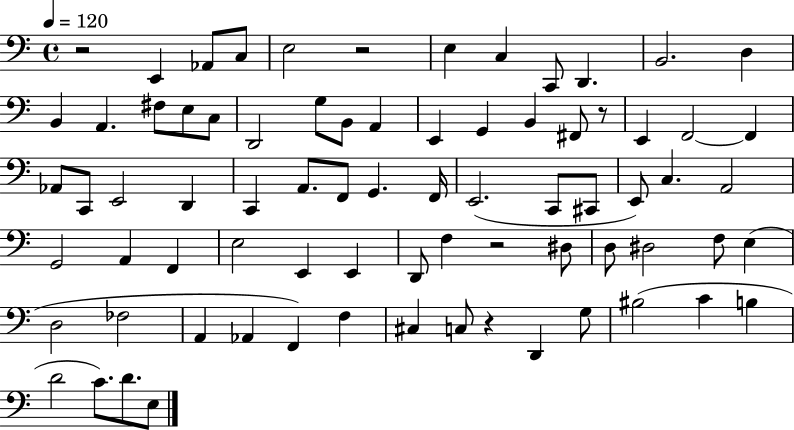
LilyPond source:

{
  \clef bass
  \time 4/4
  \defaultTimeSignature
  \key c \major
  \tempo 4 = 120
  r2 e,4 aes,8 c8 | e2 r2 | e4 c4 c,8 d,4. | b,2. d4 | \break b,4 a,4. fis8 e8 c8 | d,2 g8 b,8 a,4 | e,4 g,4 b,4 fis,8 r8 | e,4 f,2~ f,4 | \break aes,8 c,8 e,2 d,4 | c,4 a,8. f,8 g,4. f,16 | e,2.( c,8 cis,8 | e,8) c4. a,2 | \break g,2 a,4 f,4 | e2 e,4 e,4 | d,8 f4 r2 dis8 | d8 dis2 f8 e4( | \break d2 fes2 | a,4 aes,4 f,4) f4 | cis4 c8 r4 d,4 g8 | bis2( c'4 b4 | \break d'2 c'8.) d'8. e8 | \bar "|."
}